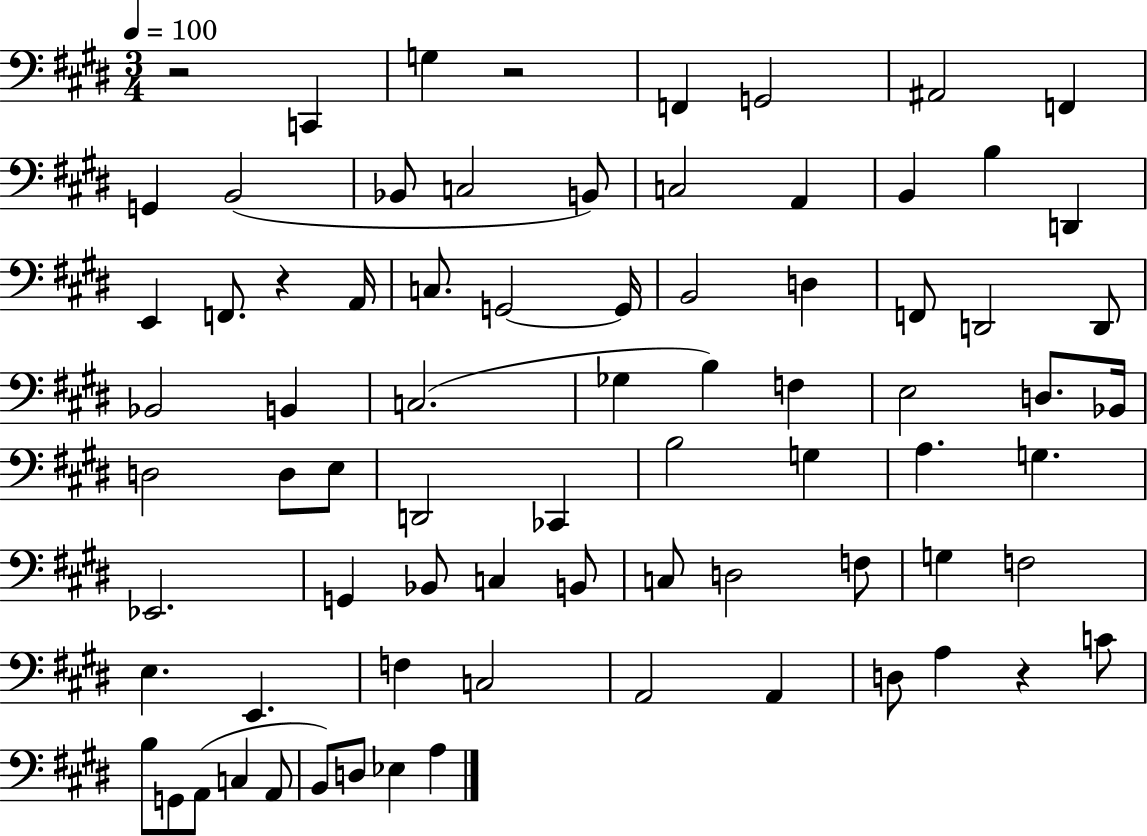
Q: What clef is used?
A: bass